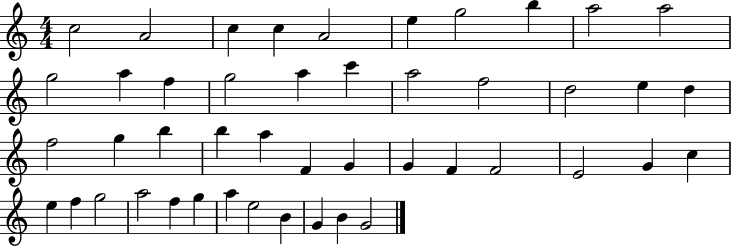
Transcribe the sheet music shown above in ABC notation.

X:1
T:
M:4/4
L:1/8
K:C
c4 A4 | c2 c2 A4 | e2 g4 b2 | a4 a4 |
g4 a2 f2 | g4 a2 c'2 | a4 f4 | d4 e2 d2 |
f4 g2 b2 | b2 a2 F2 G2 | G2 F2 F4 | E4 G2 c2 |
e2 f2 g4 | a4 f2 g2 | a2 e4 B2 | G2 B2 G4 |]